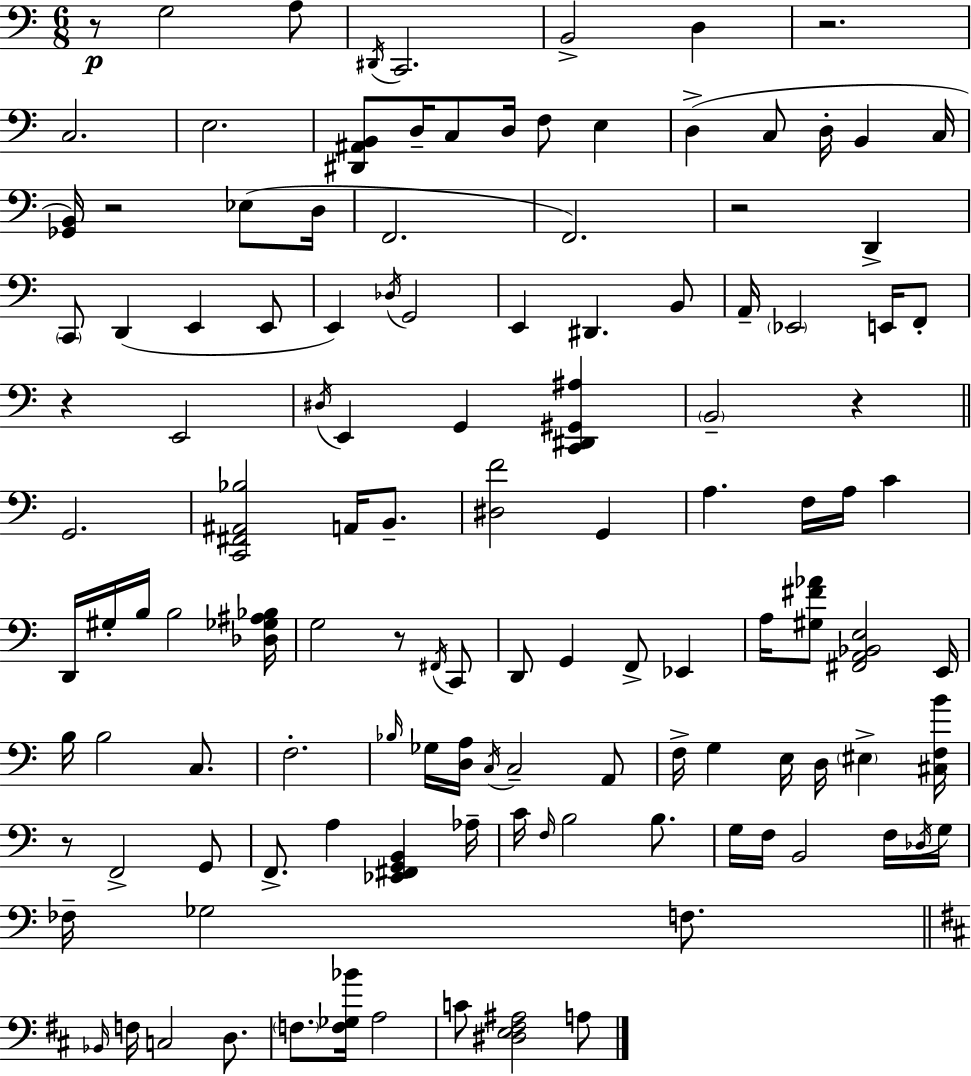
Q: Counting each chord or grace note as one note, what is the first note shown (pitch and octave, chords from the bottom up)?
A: G3